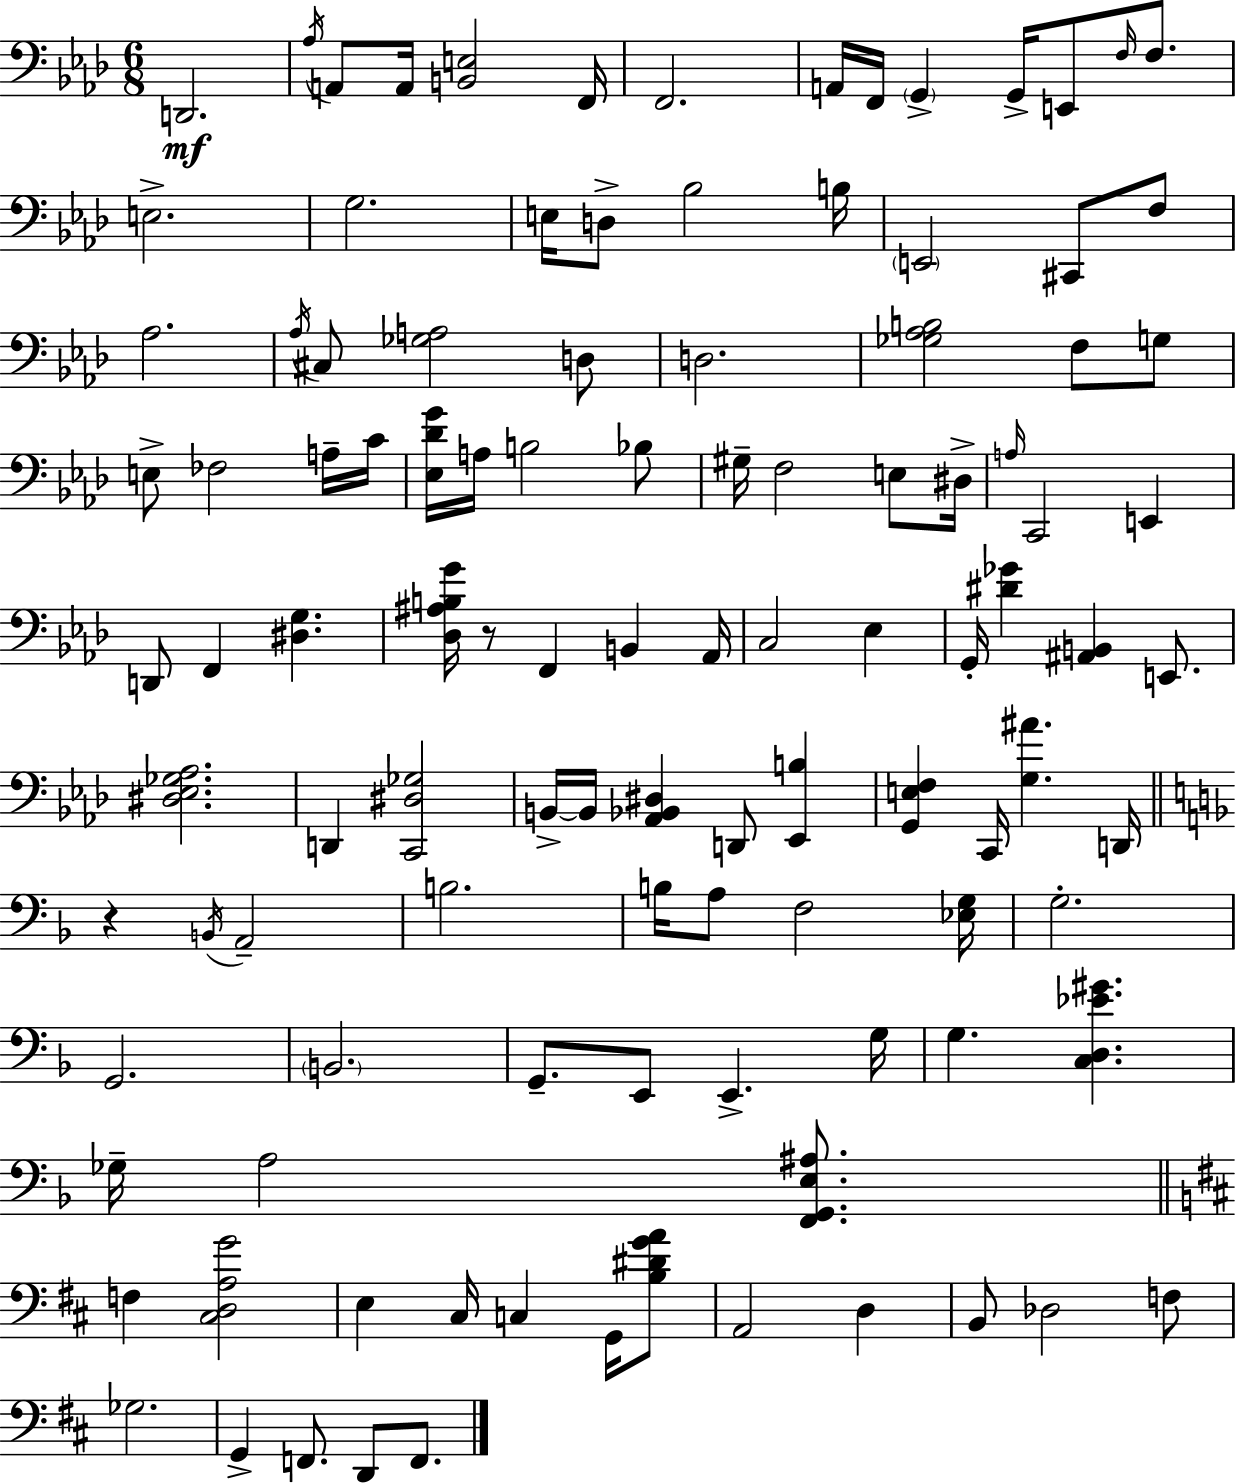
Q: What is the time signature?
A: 6/8